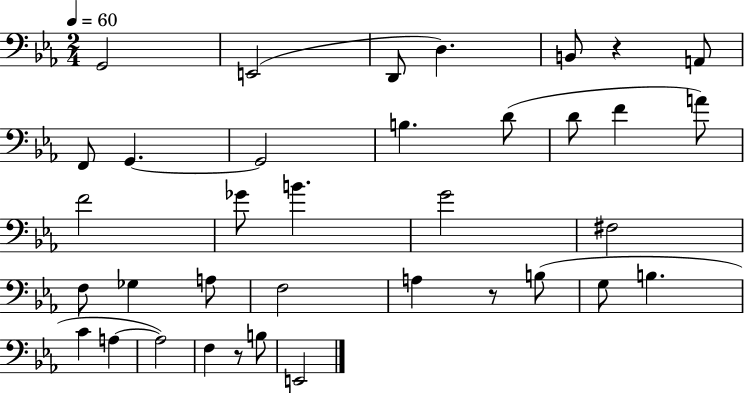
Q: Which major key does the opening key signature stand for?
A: Eb major